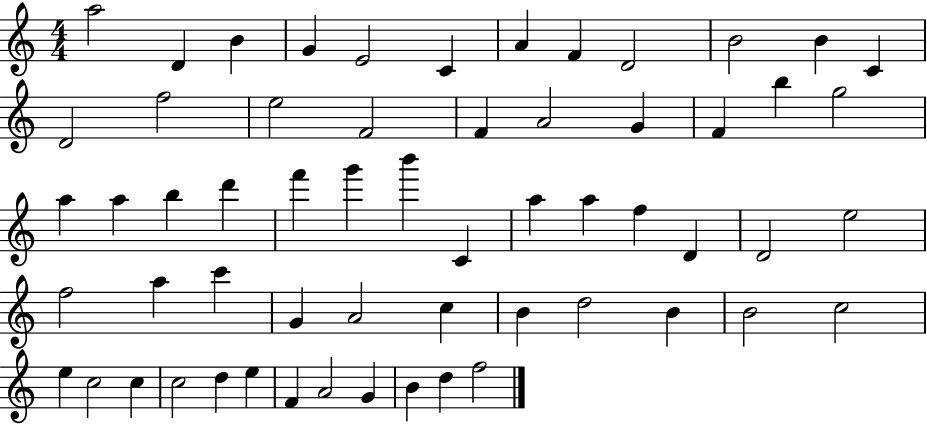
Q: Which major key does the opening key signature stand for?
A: C major